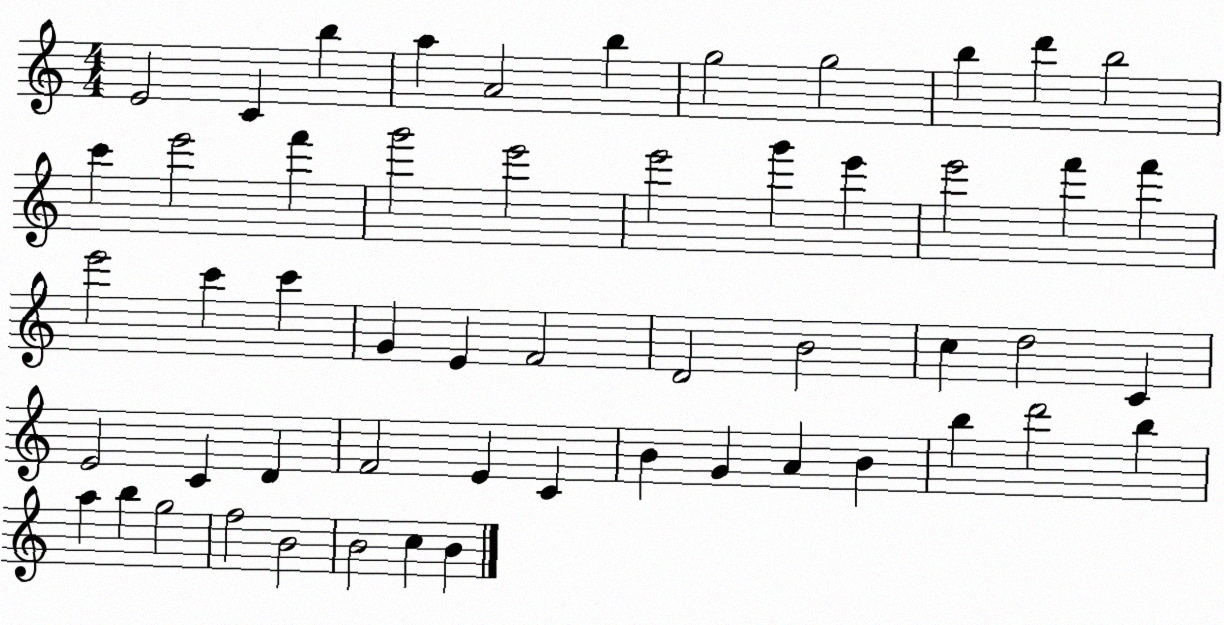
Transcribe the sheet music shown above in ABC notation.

X:1
T:
M:4/4
L:1/8
K:C
E4 C2 b2 | a2 A4 b2 | g4 g4 | b2 d'2 b4 |
c'2 e'4 f'2 | g'4 e'4 | e'4 g'2 e'2 | e'4 f'2 f'2 |
e'4 c'2 c'2 | G2 E2 F4 | D4 B4 | c2 d4 C2 |
E4 C2 D2 | F4 E2 C2 | B2 G2 A2 B2 | b2 d'4 b2 |
a2 b2 g4 | f4 B4 | B4 c2 B2 |]